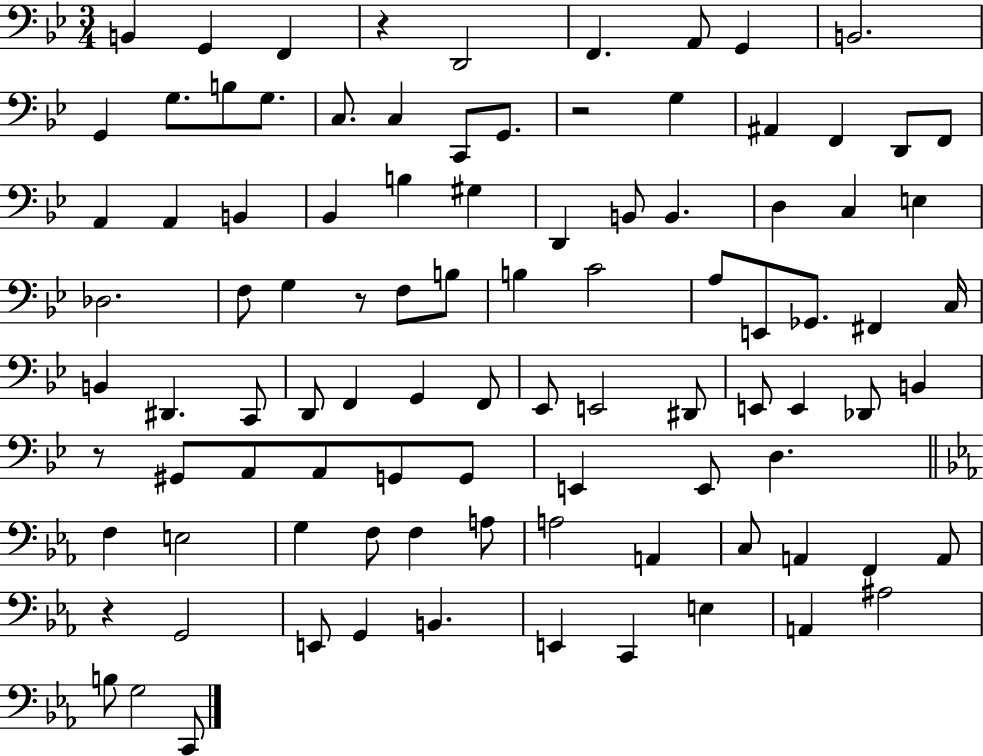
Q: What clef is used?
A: bass